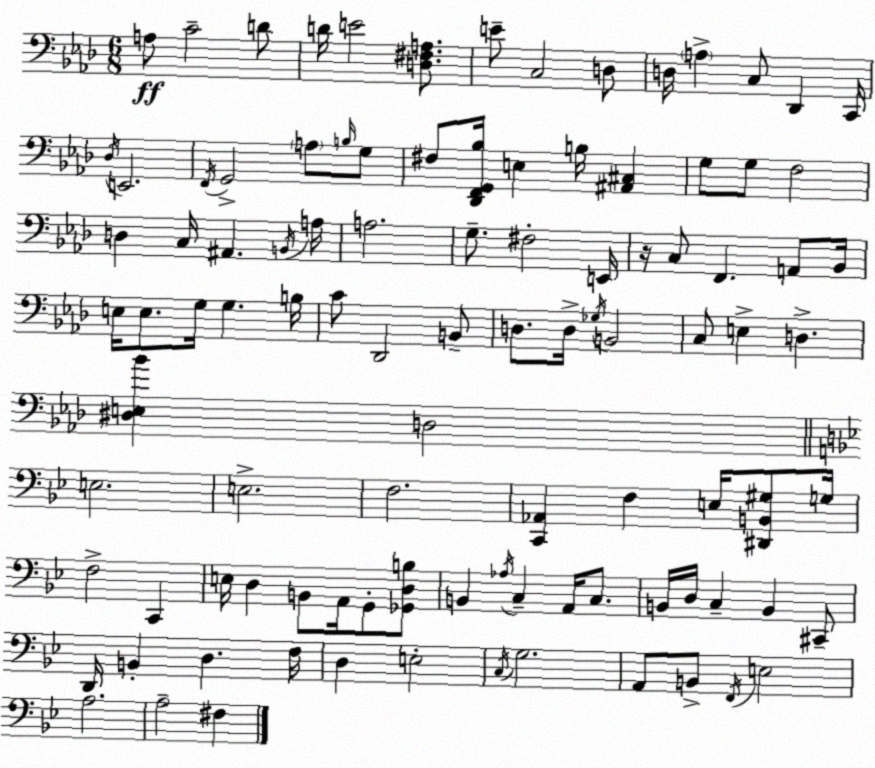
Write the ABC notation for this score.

X:1
T:
M:6/8
L:1/8
K:Fm clef=bass
!ff!=A, !tenuto!C4 =D | =D/2 =E4 [=D,^F,=A,]3/2 | !tenuto!=E C,4 =D, | =D,/2 !accent!=A,2 C, _D,,2 C,,/2 |
{/D,/2} =E,,6 | {/F,,/2} !accent!G,,4 =A, {=B,/2} G, | ^F, [D,,=F,,G,,B,]/2 =E,2 =B,/2 [^A,,^C,]2 | G, G, F,4 |
=D,2 C,/2 ^A,,3 {/=B,,/2} =A,/2 | =A,6 | !tenuto!G,3/2 .^F,4 =E,,/2 | z/2 C, F,,3 =A,, B,,/2 |
=E,/2 =E,3/2 G,/2 G,3 =B,/2 | C D,,4 !tenuto!=B,, | =D,3/2 !accent!=D,/2 {/_G,/2} =B,,4 | C, !accent!=E,2 !accent!=D,3 |
[^D,=E,B]2 =D,4 ||
K:Bb clef=bass
=E,6 | !accent!=E,6 | F,6 | [C,,_A,,]2 F,2 =E,/2 [^D,,=B,,^G,] =G,/2 |
!accent!F,4 C,,2 | =E,/2 D,2 =B,, A,,/2 .G,, [_G,,D,=B,] | =B,,2 {/_A,/2} !tenuto!C,2 =A,,/2 C,3/2 | =B,,/2 D,/2 !tenuto!C,2 =B,,2 !tenuto!^C,, |
D,,/2 .=B,,2 D,3 F,/2 | D,2 .=E,4 | {/C,/2} G,6 | A,, !accent!=B,, {/F,,/2} =E,4 |
A,6 | !tenuto!A,4 ^F,2 |]